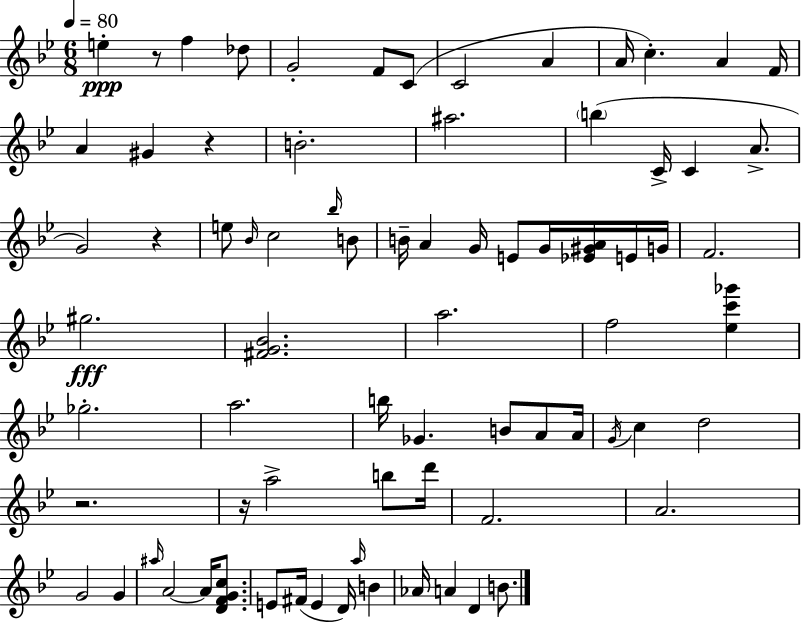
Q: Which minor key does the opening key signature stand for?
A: G minor